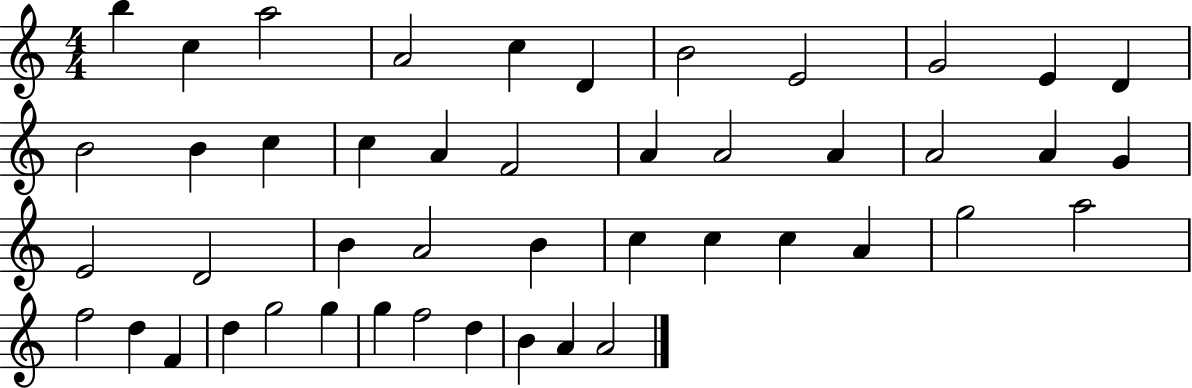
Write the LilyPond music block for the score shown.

{
  \clef treble
  \numericTimeSignature
  \time 4/4
  \key c \major
  b''4 c''4 a''2 | a'2 c''4 d'4 | b'2 e'2 | g'2 e'4 d'4 | \break b'2 b'4 c''4 | c''4 a'4 f'2 | a'4 a'2 a'4 | a'2 a'4 g'4 | \break e'2 d'2 | b'4 a'2 b'4 | c''4 c''4 c''4 a'4 | g''2 a''2 | \break f''2 d''4 f'4 | d''4 g''2 g''4 | g''4 f''2 d''4 | b'4 a'4 a'2 | \break \bar "|."
}